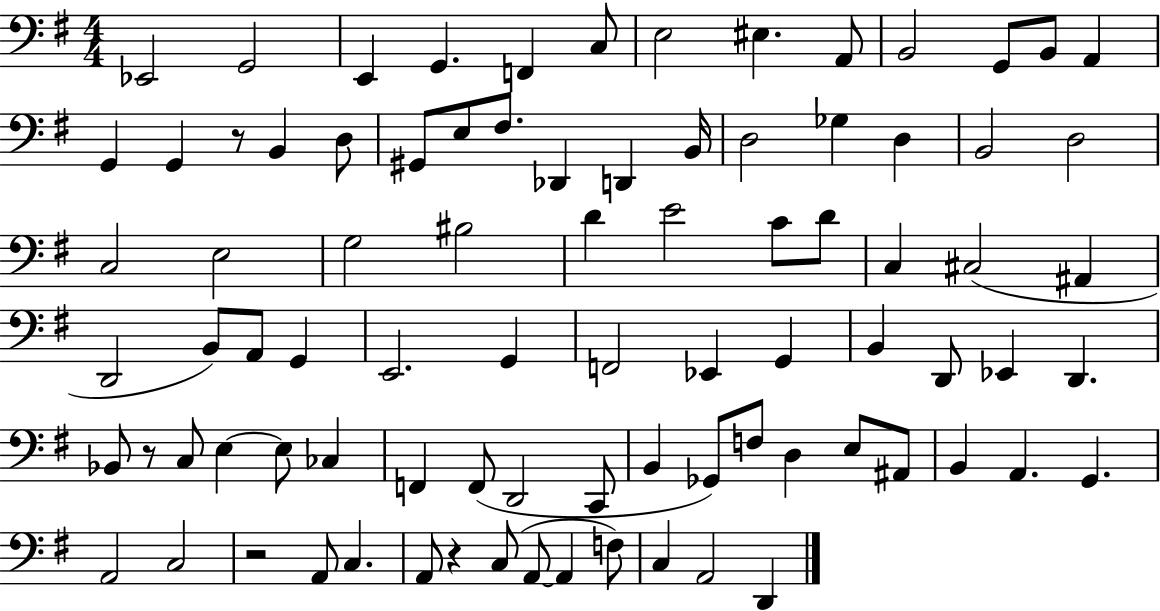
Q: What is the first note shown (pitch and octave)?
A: Eb2